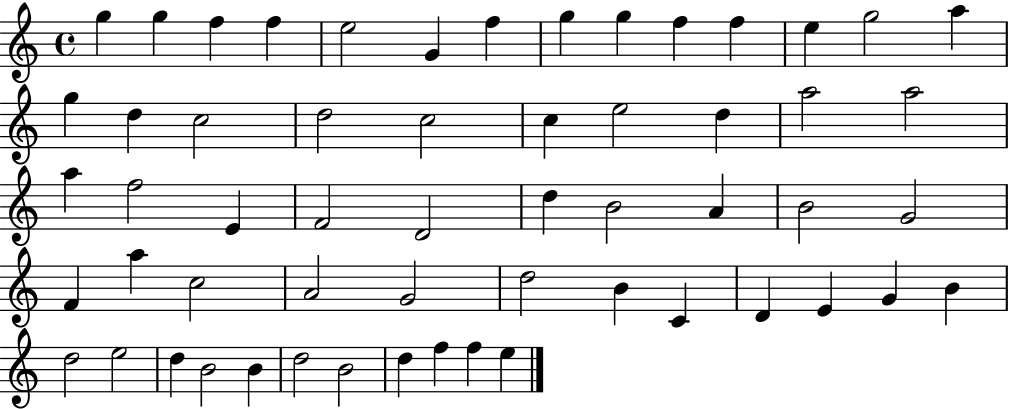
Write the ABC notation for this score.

X:1
T:
M:C
L:1/8
K:C
g2 g2 f2 f2 | e4 G2 f2 | g2 g2 f2 f2 | e2 g4 a2 |
g2 d2 c4 | d4 c4 | c2 e4 d2 | a4 a4 |
a2 f4 E2 | F4 D4 | d2 B4 A2 | B4 G4 |
F2 a2 c4 | A4 G4 | d4 B2 C2 | D2 E2 G2 B2 |
d4 e4 | d2 B4 B2 | d4 B4 | d2 f2 f2 e2 |]